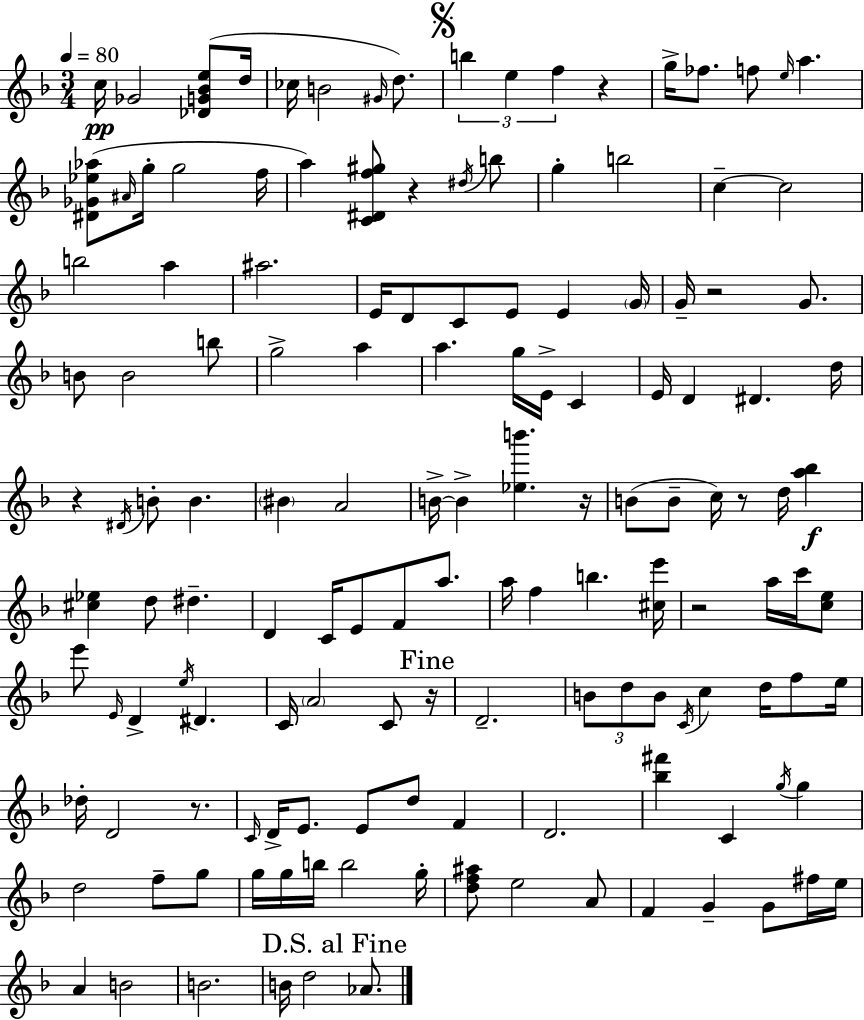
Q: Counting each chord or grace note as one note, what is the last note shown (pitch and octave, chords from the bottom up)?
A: Ab4